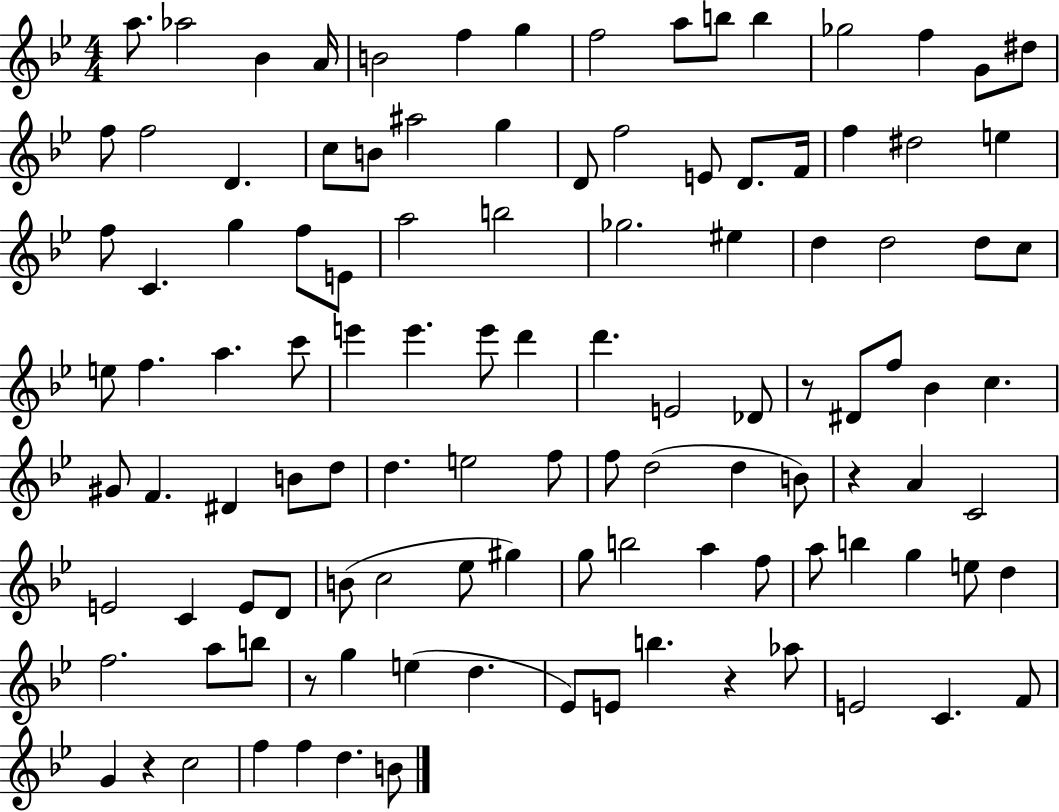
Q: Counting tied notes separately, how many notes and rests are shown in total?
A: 113